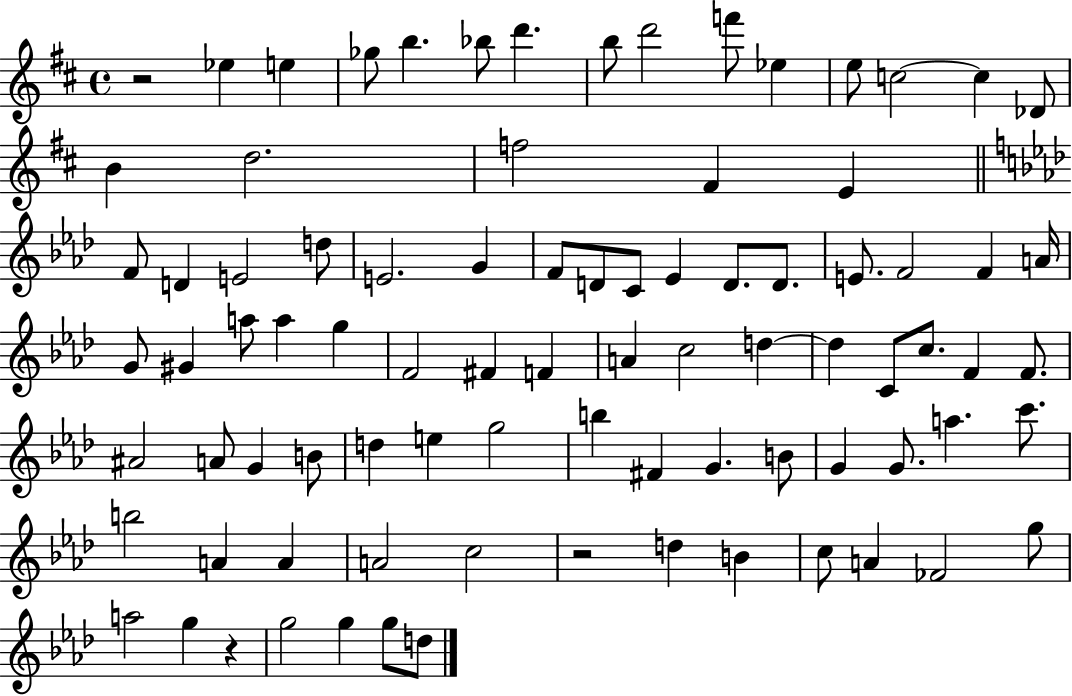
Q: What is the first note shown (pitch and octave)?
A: Eb5